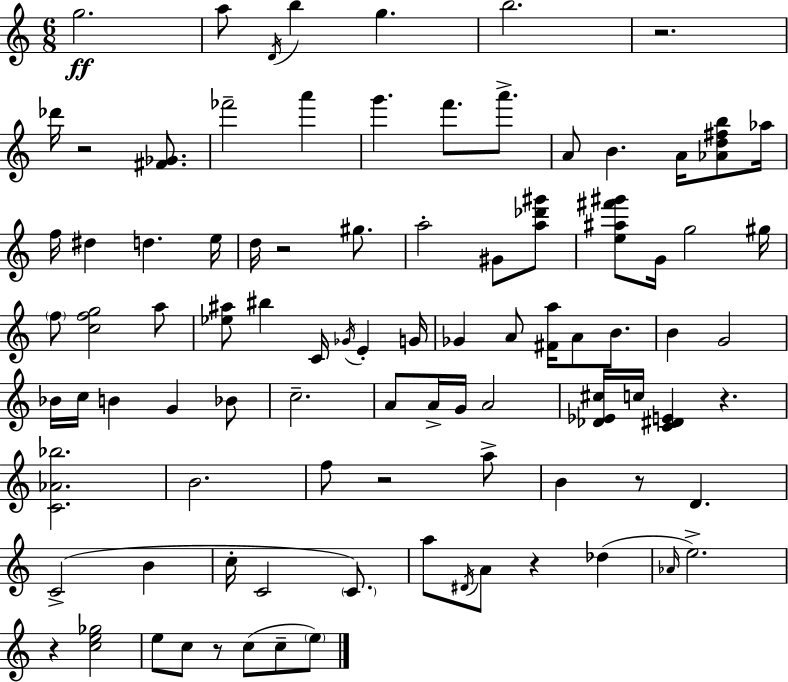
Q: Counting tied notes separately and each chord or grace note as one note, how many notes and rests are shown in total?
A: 92